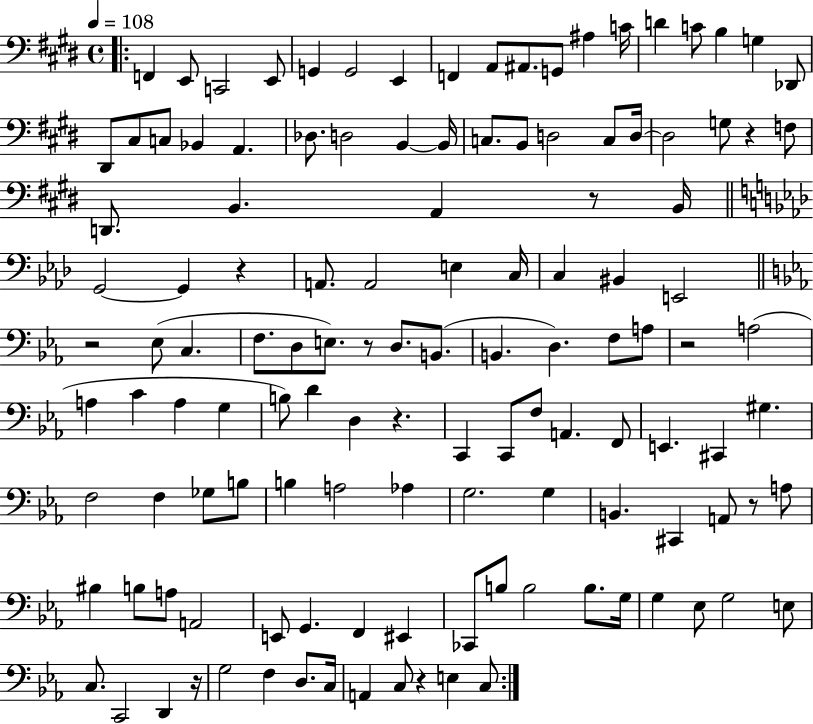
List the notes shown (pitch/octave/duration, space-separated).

F2/q E2/e C2/h E2/e G2/q G2/h E2/q F2/q A2/e A#2/e. G2/e A#3/q C4/s D4/q C4/e B3/q G3/q Db2/e D#2/e C#3/e C3/e Bb2/q A2/q. Db3/e. D3/h B2/q B2/s C3/e. B2/e D3/h C3/e D3/s D3/h G3/e R/q F3/e D2/e. B2/q. A2/q R/e B2/s G2/h G2/q R/q A2/e. A2/h E3/q C3/s C3/q B#2/q E2/h R/h Eb3/e C3/q. F3/e. D3/e E3/e. R/e D3/e. B2/e. B2/q. D3/q. F3/e A3/e R/h A3/h A3/q C4/q A3/q G3/q B3/e D4/q D3/q R/q. C2/q C2/e F3/e A2/q. F2/e E2/q. C#2/q G#3/q. F3/h F3/q Gb3/e B3/e B3/q A3/h Ab3/q G3/h. G3/q B2/q. C#2/q A2/e R/e A3/e B#3/q B3/e A3/e A2/h E2/e G2/q. F2/q E#2/q Cb2/e B3/e B3/h B3/e. G3/s G3/q Eb3/e G3/h E3/e C3/e. C2/h D2/q R/s G3/h F3/q D3/e. C3/s A2/q C3/e R/q E3/q C3/e